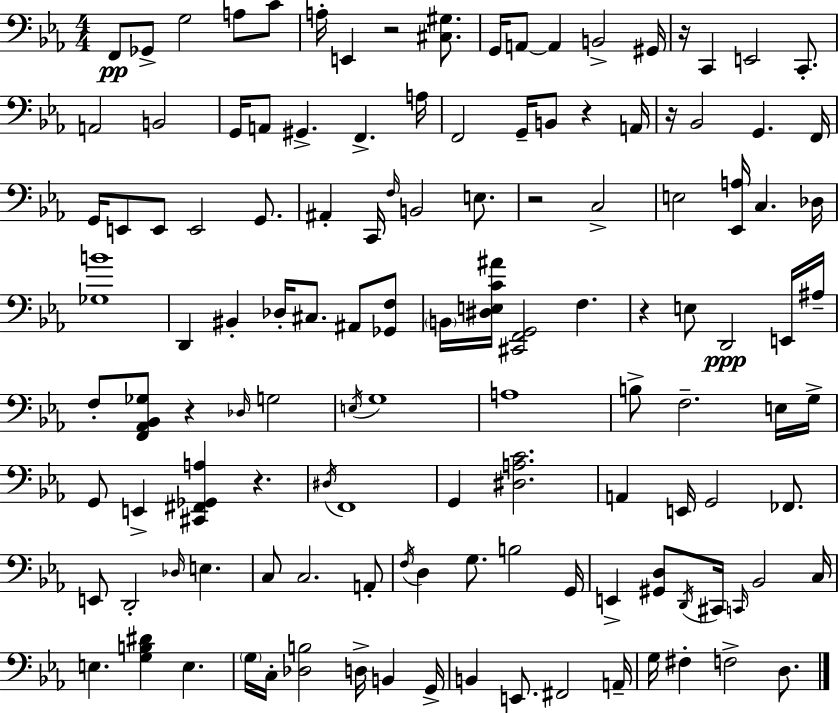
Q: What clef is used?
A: bass